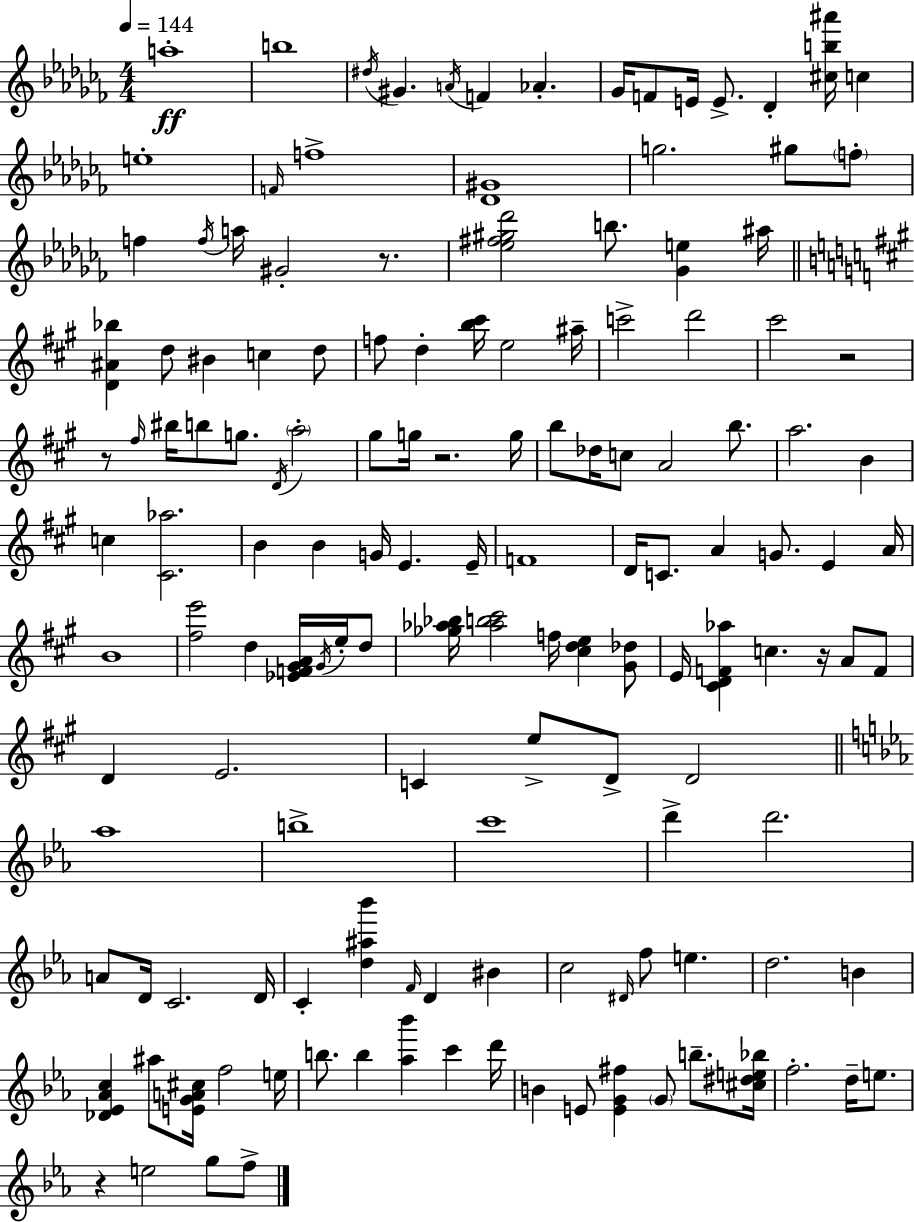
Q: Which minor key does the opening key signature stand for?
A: Ab minor